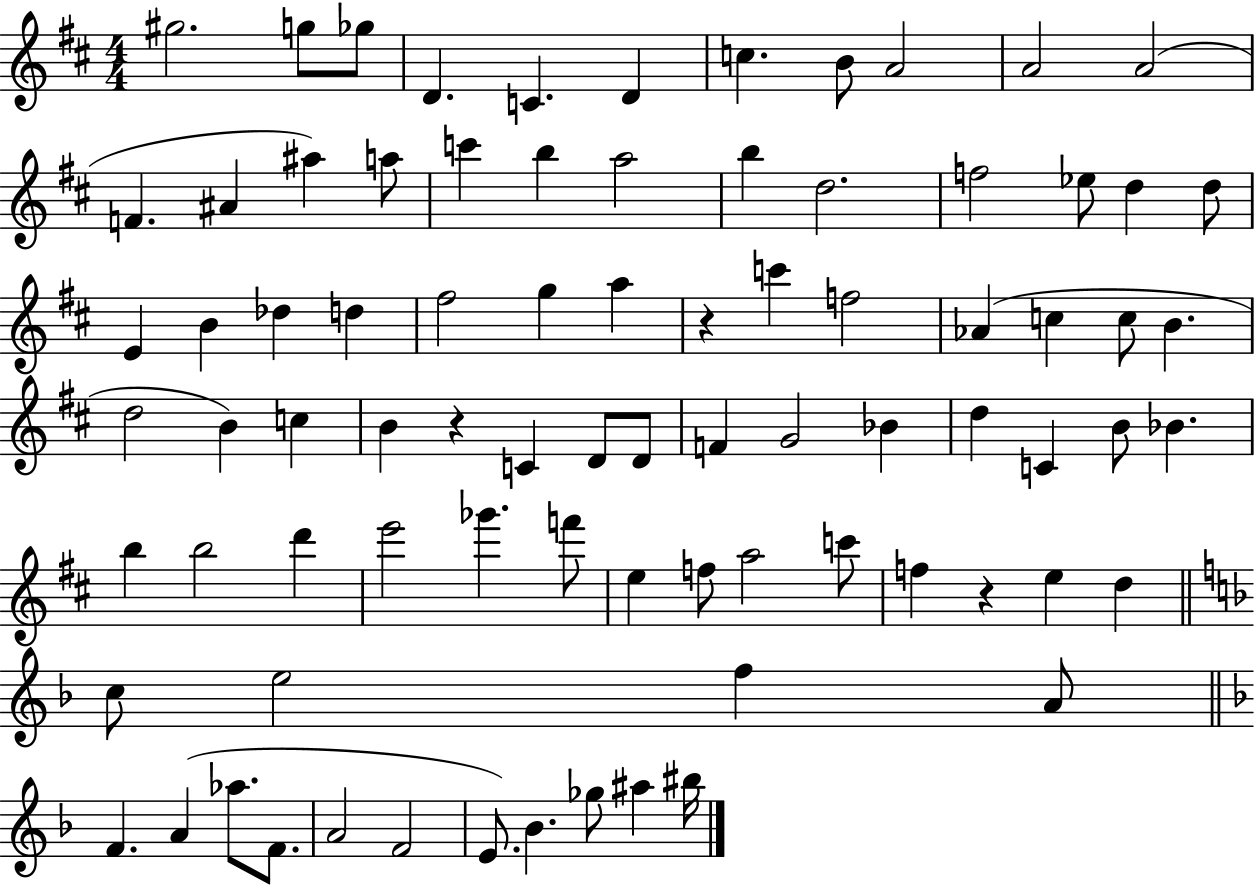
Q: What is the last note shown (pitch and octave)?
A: B#5